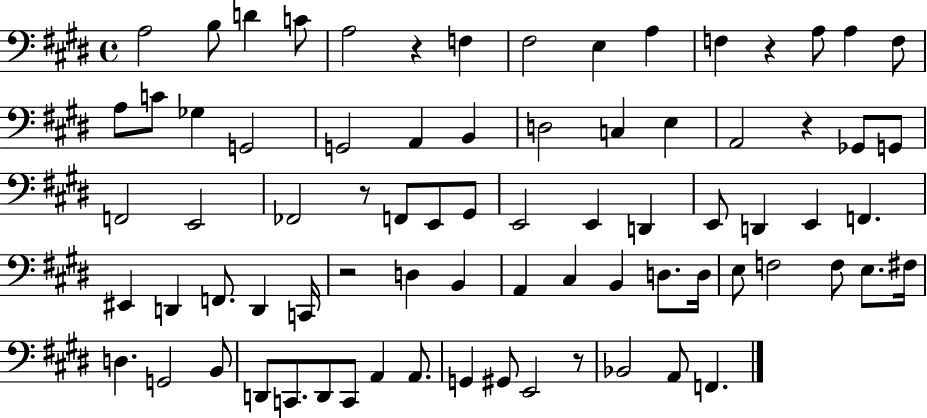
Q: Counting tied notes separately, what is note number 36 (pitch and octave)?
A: E2